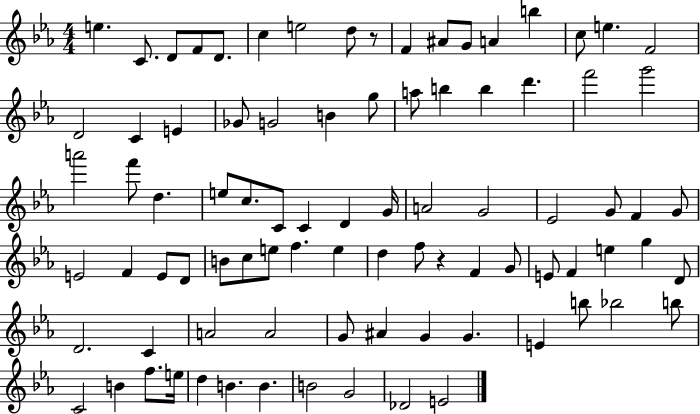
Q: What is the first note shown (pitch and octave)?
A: E5